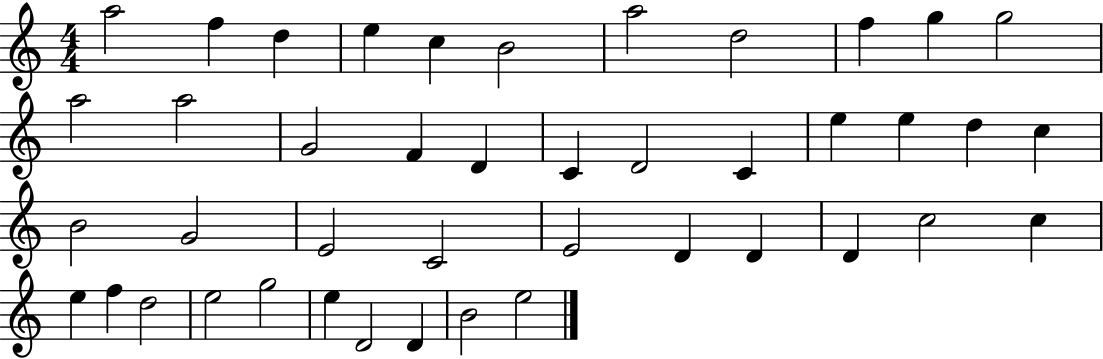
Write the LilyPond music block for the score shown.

{
  \clef treble
  \numericTimeSignature
  \time 4/4
  \key c \major
  a''2 f''4 d''4 | e''4 c''4 b'2 | a''2 d''2 | f''4 g''4 g''2 | \break a''2 a''2 | g'2 f'4 d'4 | c'4 d'2 c'4 | e''4 e''4 d''4 c''4 | \break b'2 g'2 | e'2 c'2 | e'2 d'4 d'4 | d'4 c''2 c''4 | \break e''4 f''4 d''2 | e''2 g''2 | e''4 d'2 d'4 | b'2 e''2 | \break \bar "|."
}